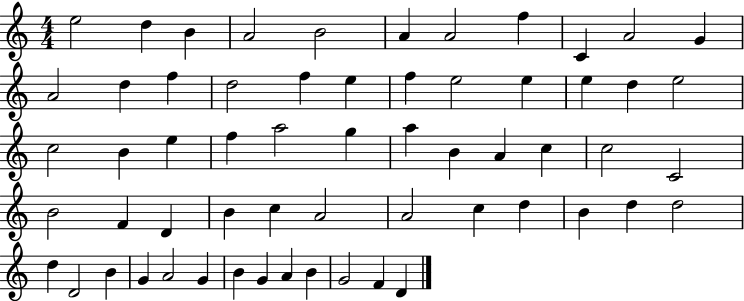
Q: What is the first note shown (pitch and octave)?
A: E5